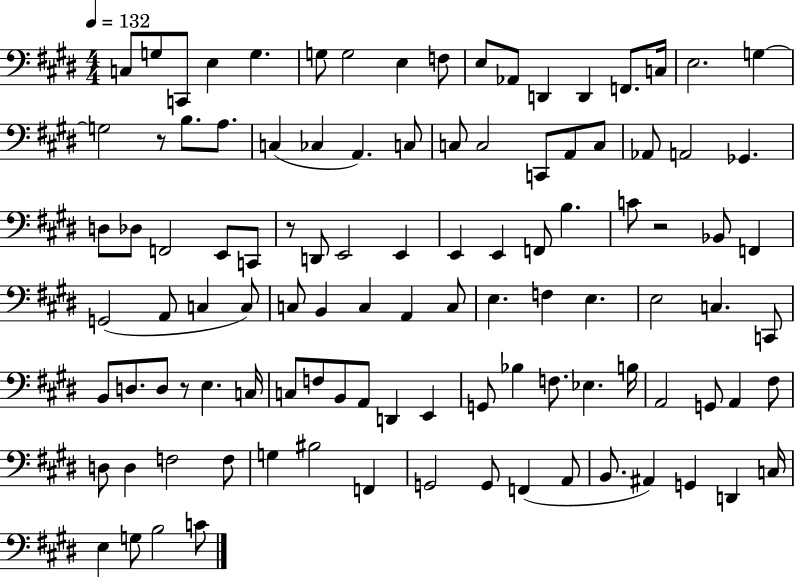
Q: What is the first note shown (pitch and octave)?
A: C3